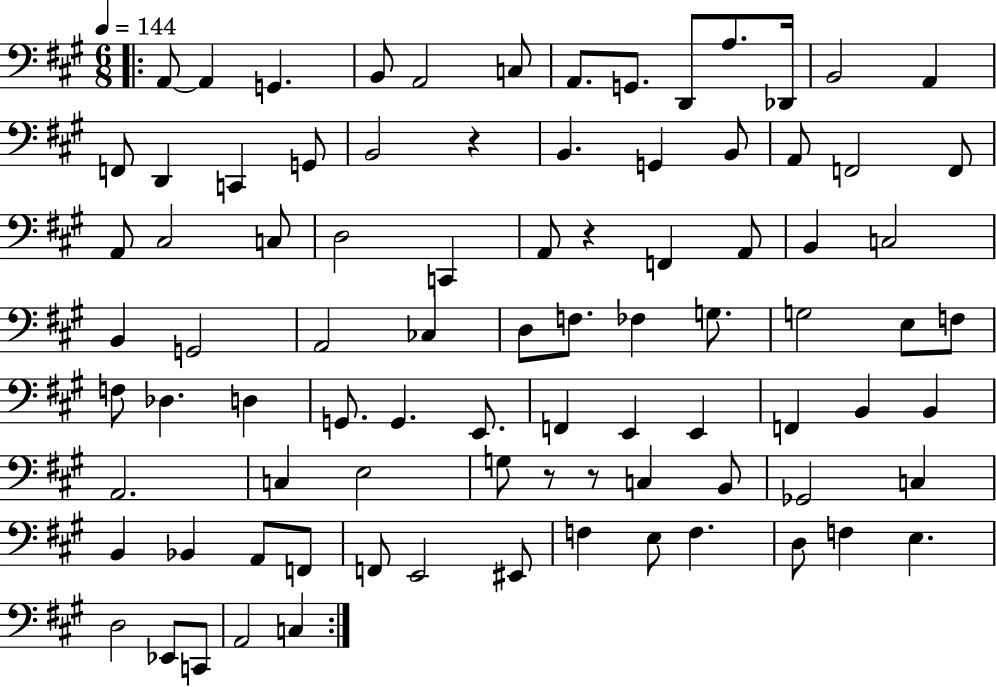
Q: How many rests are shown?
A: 4